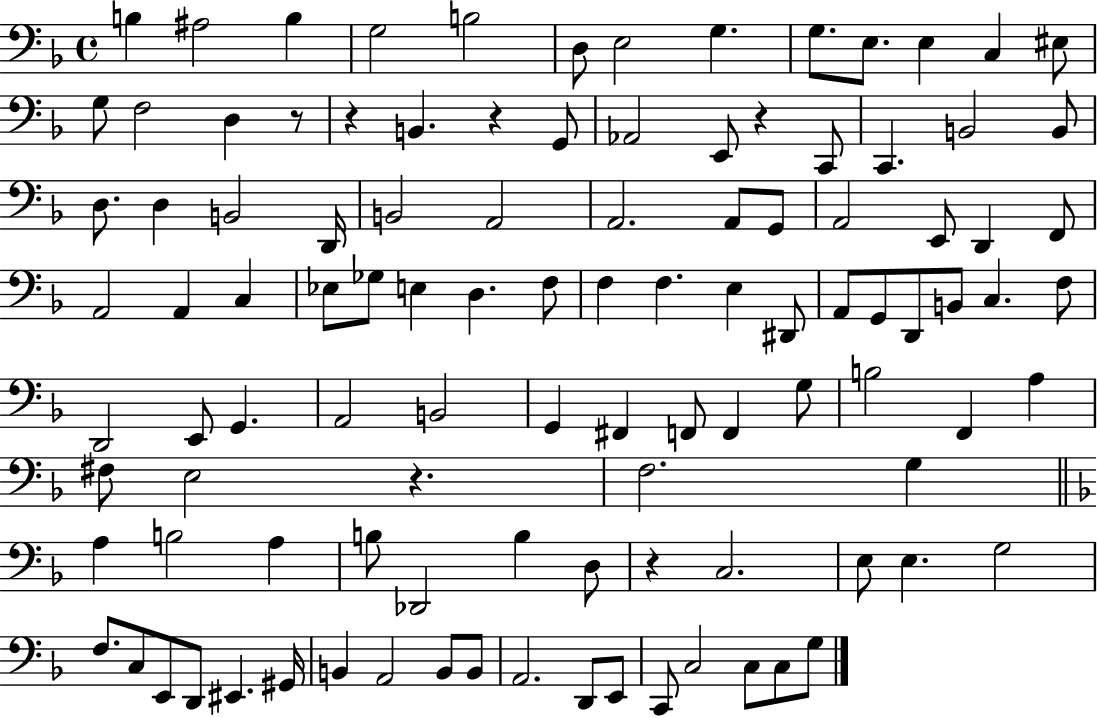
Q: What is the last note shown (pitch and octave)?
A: G3